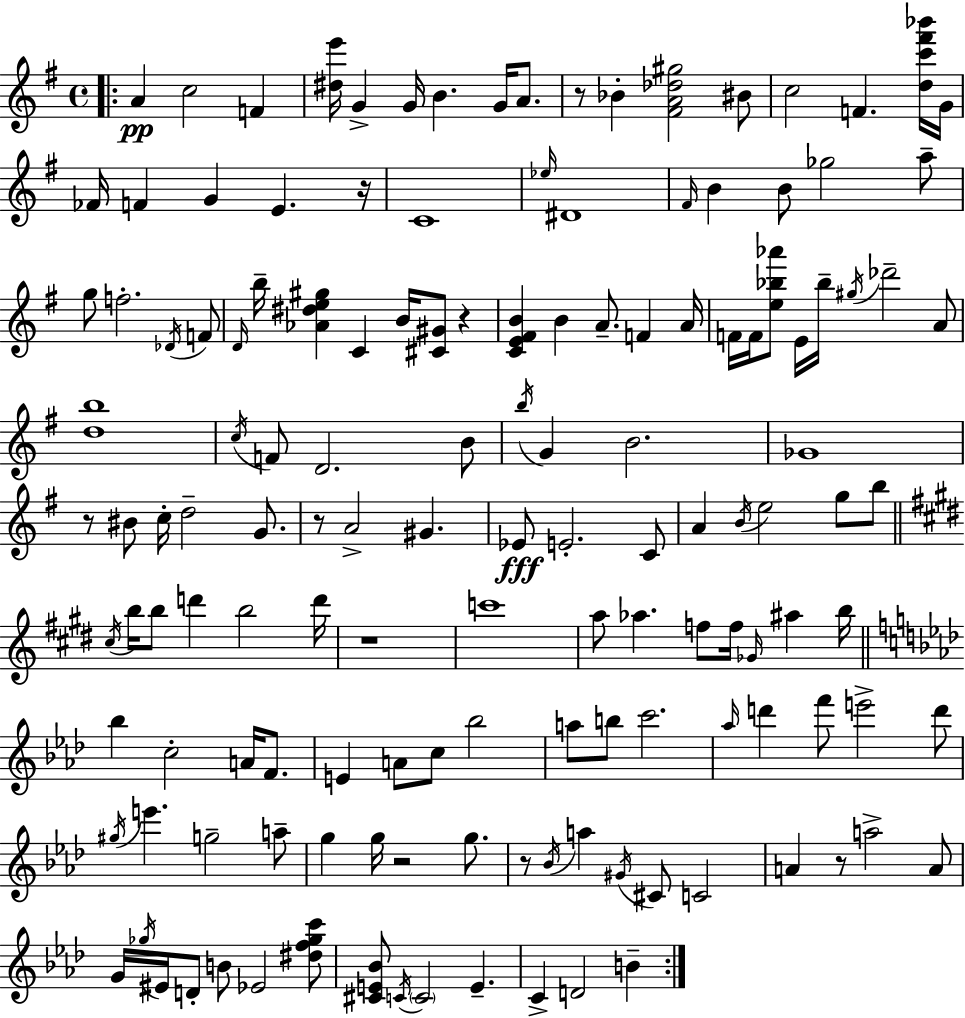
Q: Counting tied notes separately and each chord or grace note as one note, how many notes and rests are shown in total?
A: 142